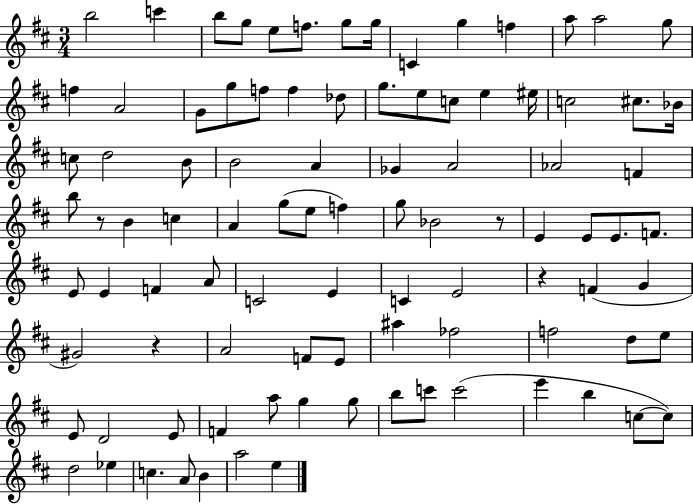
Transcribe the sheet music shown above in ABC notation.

X:1
T:
M:3/4
L:1/8
K:D
b4 =c'2 | b g e =f3/2 g g/2 | =C2 g2 =f2 | a a4 g |
=f2 A4 | G g =f =f2 _d | g3/2 e =c e2 ^e/2 | =c4 ^c3/2 _B/2 |
=c d4 B | B4 A2 | _G2 A4 | _A4 =F2 |
b z B2 =c2 | A2 (g e =f2) | g _B4 z | E2 E E3/2 =F3/2 |
E E2 =F2 A | =C4 E2 | =C2 E4 | z2 (=F2 G2 |
^G4) z2 | A4 =F E | ^a2 _f4 | =f4 d e |
E D4 E | =F2 a g2 g | b =c' (=c'4 | e'2 b2 =c- =c) |
d4 _e2 | =c3 A B2 | a4 e2 |]